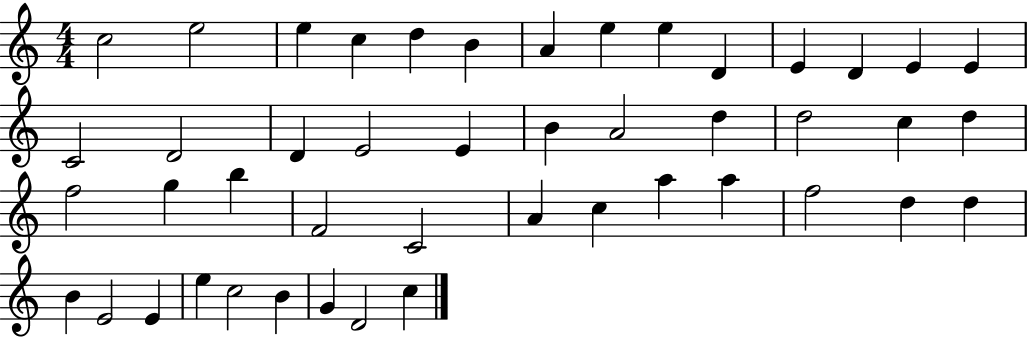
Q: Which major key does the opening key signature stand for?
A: C major